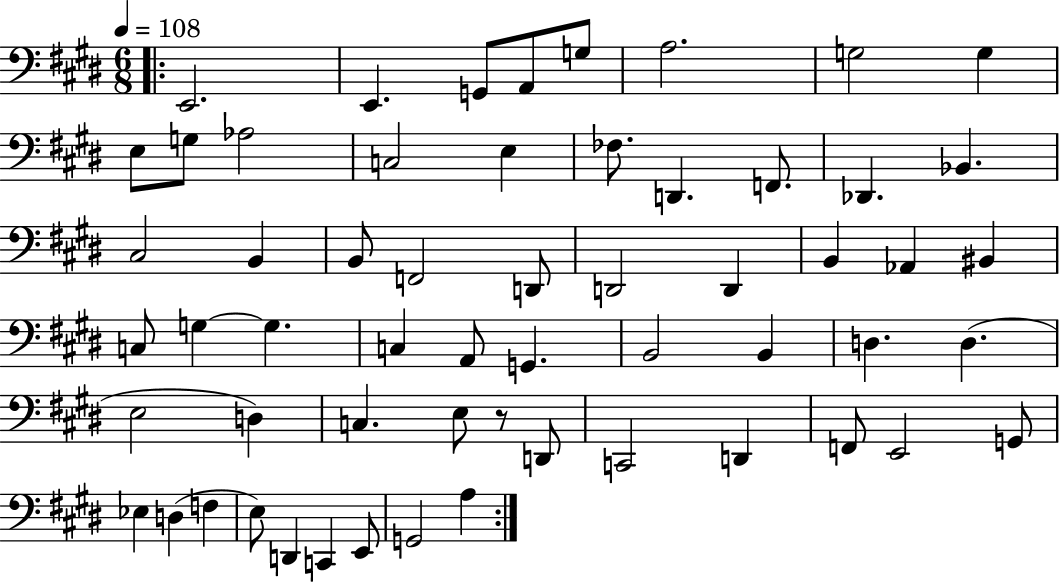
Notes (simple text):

E2/h. E2/q. G2/e A2/e G3/e A3/h. G3/h G3/q E3/e G3/e Ab3/h C3/h E3/q Fb3/e. D2/q. F2/e. Db2/q. Bb2/q. C#3/h B2/q B2/e F2/h D2/e D2/h D2/q B2/q Ab2/q B#2/q C3/e G3/q G3/q. C3/q A2/e G2/q. B2/h B2/q D3/q. D3/q. E3/h D3/q C3/q. E3/e R/e D2/e C2/h D2/q F2/e E2/h G2/e Eb3/q D3/q F3/q E3/e D2/q C2/q E2/e G2/h A3/q